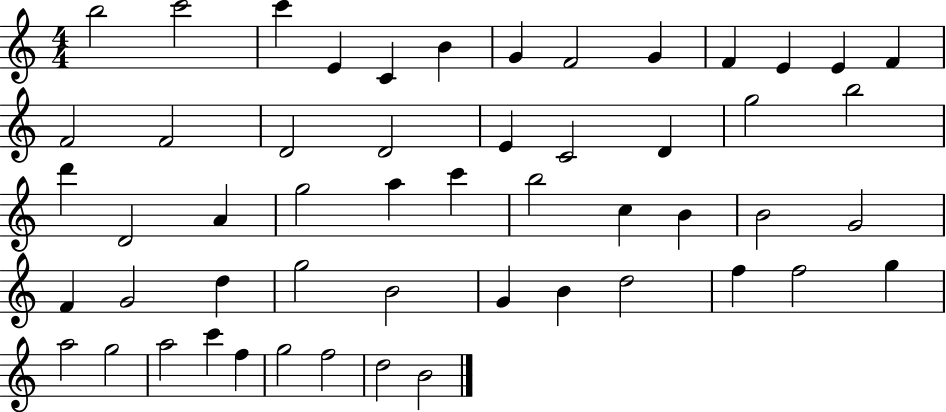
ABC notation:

X:1
T:
M:4/4
L:1/8
K:C
b4 c'4 | c'2 E2 C2 B2 | G2 F4 G2 | F2 E2 E2 F2 |
F4 F4 | D4 D4 | E2 C4 D2 | g4 b4 |
d'2 D4 A2 | g4 a2 c'2 | b4 c2 B2 | B4 G4 |
F2 G4 d2 | g4 B4 | G2 B2 d4 | f2 f4 g2 |
a4 g4 | a4 c'2 f2 | g4 f4 | d4 B4 |]